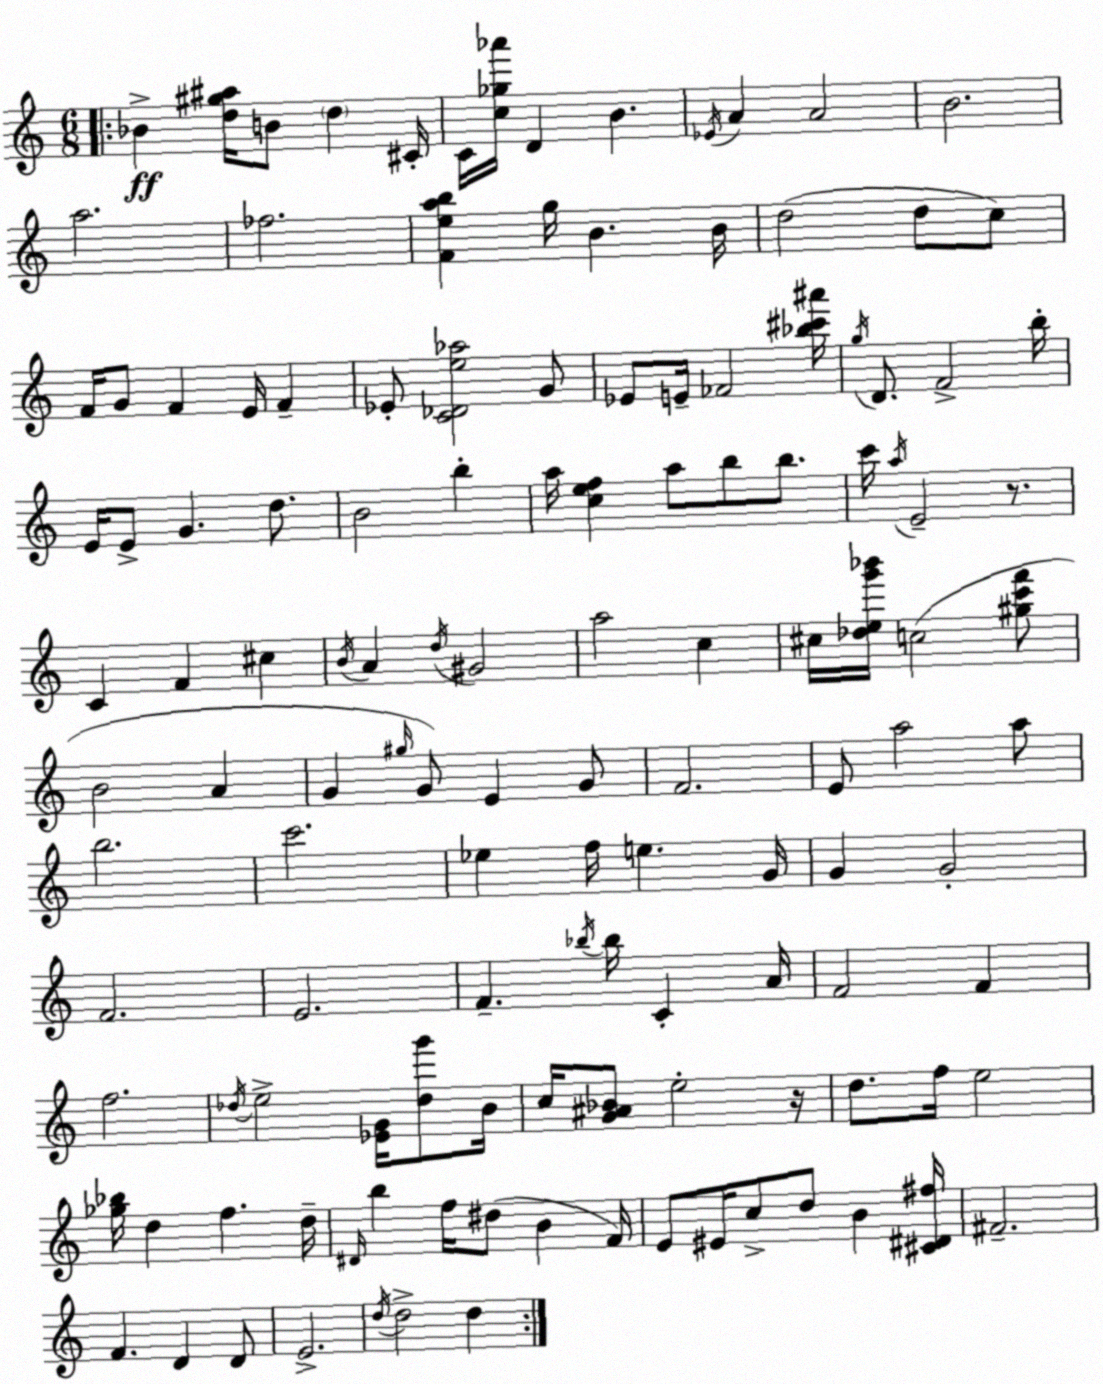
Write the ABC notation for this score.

X:1
T:
M:6/8
L:1/8
K:C
|: !ff!!accent!_B2 [d^g^a]/2 =B d2 .^C/2 | C/2 [c_g_a']/2 D2 B3 | {/_E/2} A2 A4 | B6 |
a6 | _f6 | [Feab]2 g/2 B3 B/2 | (d4 d c) |
F/2 G F2 E/2 !tenuto!F2 | ._E [C_D=e_a]4 G | _E !tenuto!=E/2 _F4 [_b^c'^a']/2 | {/g/2} D3/2 !accent!F4 .b/2 |
E/2 !accent!E G3 d3/2 | B4 .b2 | a/2 [cef]2 a b b3/2 | c'/2 {/a/2} !tenuto!E4 z3/2 |
C2 F2 ^c2 | {/B/2} A2 {/d/2} ^G4 | a4 c2 | ^c/2 [_deg'_b']/2 (=c4 [^g=c'f'] |
B4 A2 | G2 {^g/2} =G) E2 =G | F6 | E a4 a |
b6 | c'6 | _e2 f/2 =e3 G/2 | G2 .G4 |
F6 | E6 | !tenuto!F3 {/_b/2} _b/2 .C2 A/2 | F4 F2 |
f6 | {/_d/2} !accent!e4 [_EG]/2 [_dg'] B/2 | c/2 [G^A_B] .e4 z/2 | d3/2 f/2 e4 |
[_g_b]/2 d2 f3 !tenuto!d/2 | {^D/2} b2 f/2 (^d B2 F/2) | E ^E/2 !accent!c d B2 [^C^D^f]/2 | !tenuto!^F6 |
F3 D2 D | !accent!E6 | {/d/2} !accent!d4 d2 :|